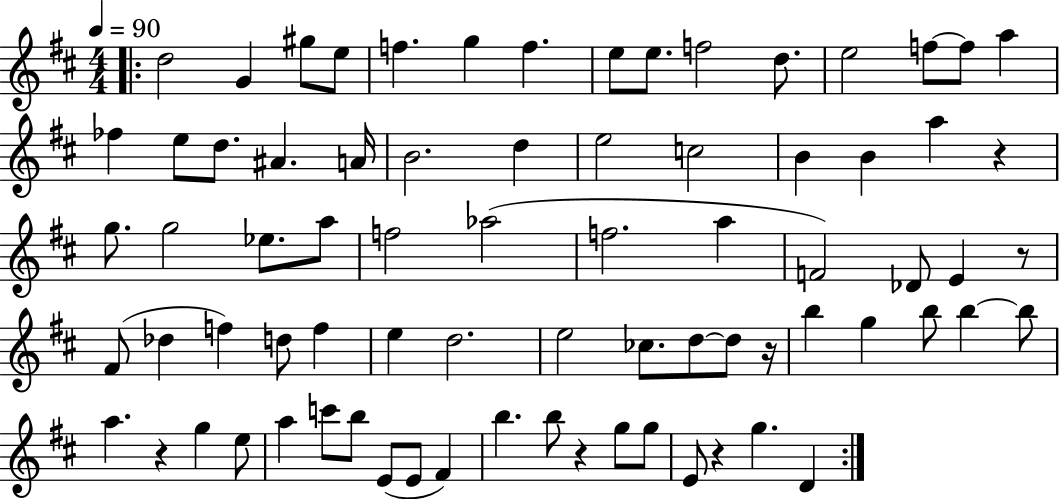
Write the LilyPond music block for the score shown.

{
  \clef treble
  \numericTimeSignature
  \time 4/4
  \key d \major
  \tempo 4 = 90
  \repeat volta 2 { \bar ".|:" d''2 g'4 gis''8 e''8 | f''4. g''4 f''4. | e''8 e''8. f''2 d''8. | e''2 f''8~ f''8 a''4 | \break fes''4 e''8 d''8. ais'4. a'16 | b'2. d''4 | e''2 c''2 | b'4 b'4 a''4 r4 | \break g''8. g''2 ees''8. a''8 | f''2 aes''2( | f''2. a''4 | f'2) des'8 e'4 r8 | \break fis'8( des''4 f''4) d''8 f''4 | e''4 d''2. | e''2 ces''8. d''8~ d''8 r16 | b''4 g''4 b''8 b''4~ b''8 | \break a''4. r4 g''4 e''8 | a''4 c'''8 b''8 e'8( e'8 fis'4) | b''4. b''8 r4 g''8 g''8 | e'8 r4 g''4. d'4 | \break }
}